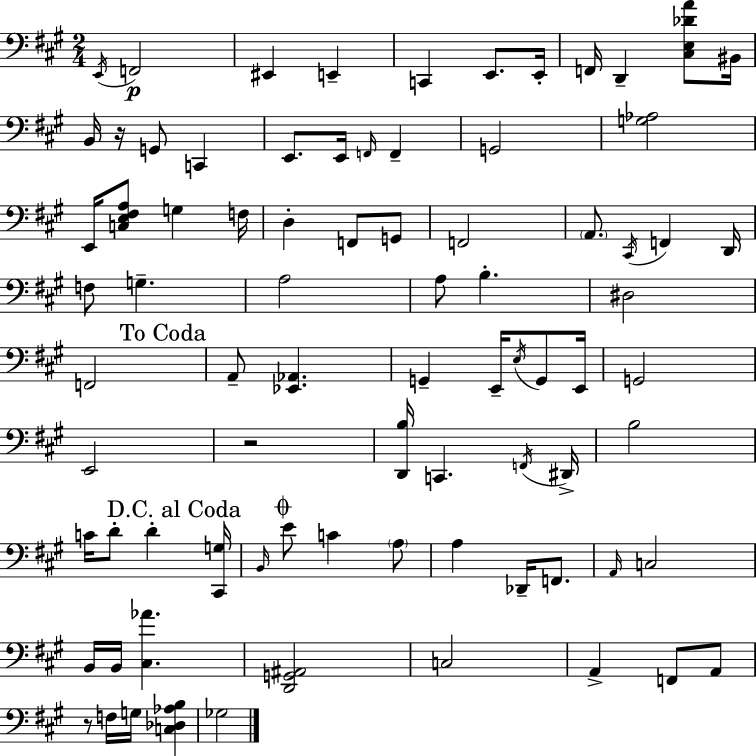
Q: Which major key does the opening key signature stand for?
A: A major